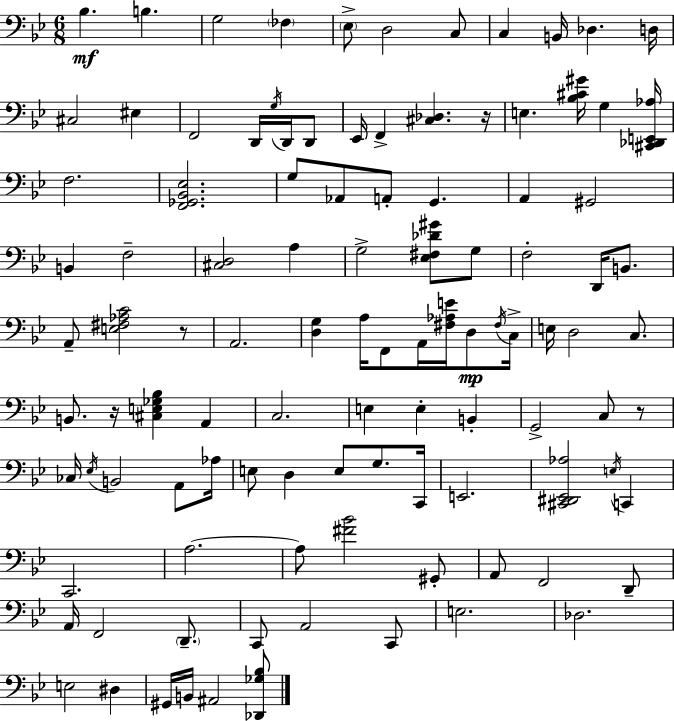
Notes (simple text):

Bb3/q. B3/q. G3/h Fb3/q Eb3/e D3/h C3/e C3/q B2/s Db3/q. D3/s C#3/h E#3/q F2/h D2/s {G3/s} D2/s D2/e Eb2/s F2/q [C#3,Db3]/q. R/s E3/q. [Bb3,C#4,G#4]/s G3/q [C#2,Db2,E2,Ab3]/s F3/h. [F2,Gb2,Bb2,Eb3]/h. G3/e Ab2/e A2/e G2/q. A2/q G#2/h B2/q F3/h [C#3,D3]/h A3/q G3/h [Eb3,F#3,Db4,G#4]/e G3/e F3/h D2/s B2/e. A2/e [E3,F#3,Ab3,C4]/h R/e A2/h. [D3,G3]/q A3/s F2/e A2/s [F#3,Ab3,E4]/s D3/e {F#3/s} C3/s E3/s D3/h C3/e. B2/e. R/s [C#3,E3,Gb3,Bb3]/q A2/q C3/h. E3/q E3/q B2/q G2/h C3/e R/e Cb3/s {Eb3/s} B2/h A2/e Ab3/s E3/e D3/q E3/e G3/e. C2/s E2/h. [C#2,D#2,Eb2,Ab3]/h {E3/s} C2/q C2/h. A3/h. A3/e [F#4,Bb4]/h G#2/e A2/e F2/h D2/e A2/s F2/h D2/e. C2/e A2/h C2/e E3/h. Db3/h. E3/h D#3/q G#2/s B2/s A#2/h [Db2,Gb3,Bb3]/e